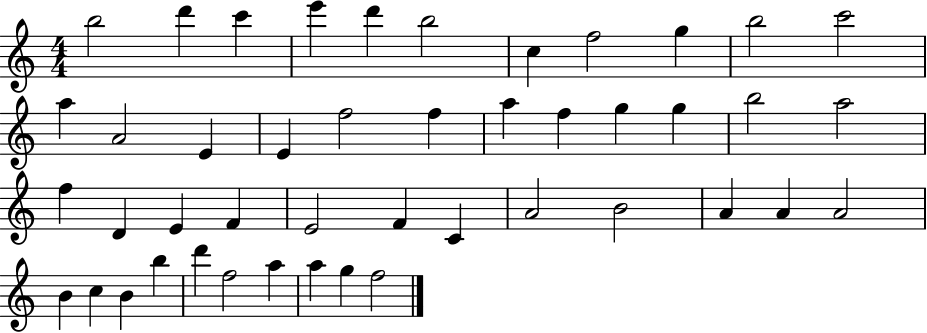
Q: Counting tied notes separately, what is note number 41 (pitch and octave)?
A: F5